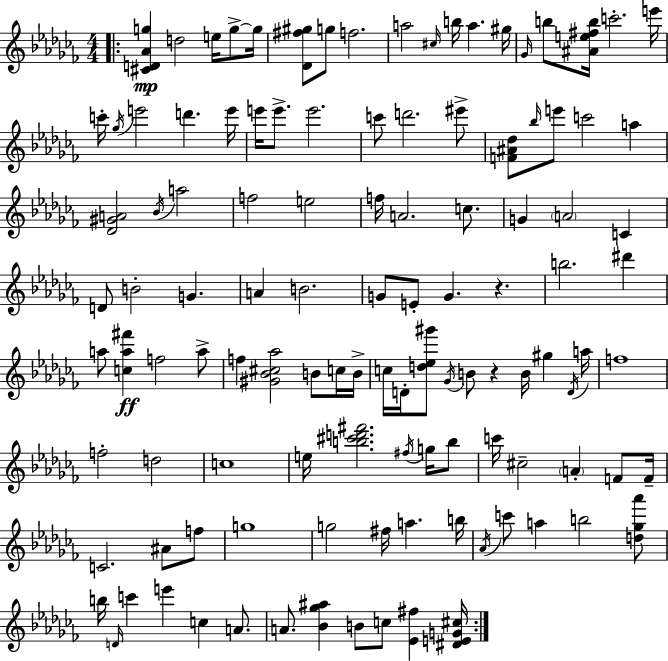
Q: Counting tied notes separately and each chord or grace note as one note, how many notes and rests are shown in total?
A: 114